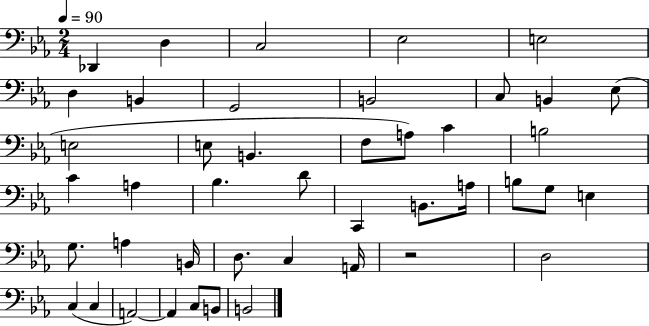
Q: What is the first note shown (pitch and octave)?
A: Db2